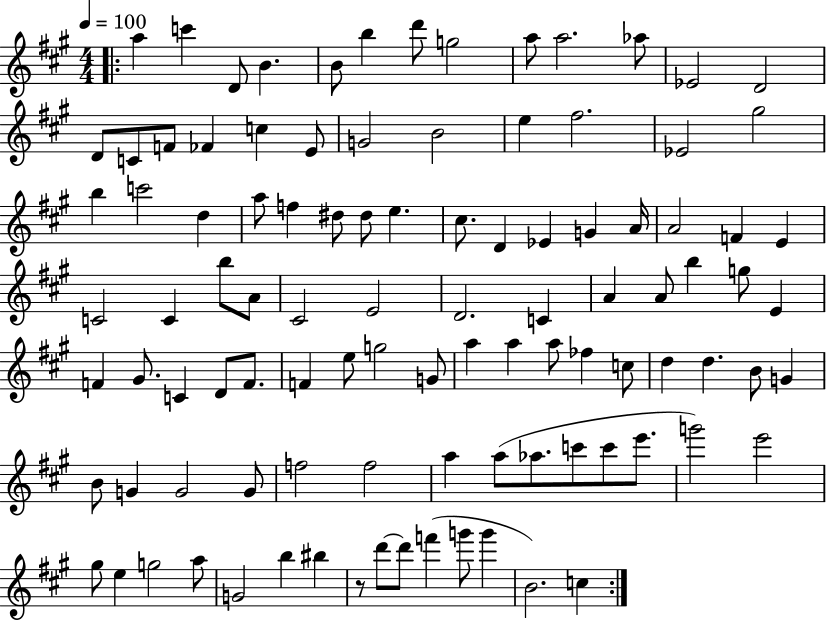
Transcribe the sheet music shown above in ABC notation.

X:1
T:
M:4/4
L:1/8
Q:1/4=100
K:A
|: a2 =c'2 D B3 | B b2 d' =g4 | a a6 _a | _E4 D4 |
D =C =F _F2 =c2 E | =G4 B4 | e2 f6 | _E4 g4 |
b2 =c'4 d2 | a =f2 ^d ^d e3 | c3/2 D2 _E2 =G2 A/2 | A4 =F2 E2 |
=C4 =C2 b A | C4 E4 | D6 =C2 | A2 A b2 =g E2 |
=F2 G3/2 =C2 D =F3/2 | =F2 e =g4 =G | a2 a2 a _f2 =c | d2 d3 B =G2 |
B =G2 =G4 =G | =f4 =f4 | a2 (a _a3/2 =c' =c' e'3/2 | =g'4) e'4 |
g e2 =g4 a | =G4 b2 ^b2 | z d'- d' (=f'2 =g' =g'2 | B6) =c2 :|